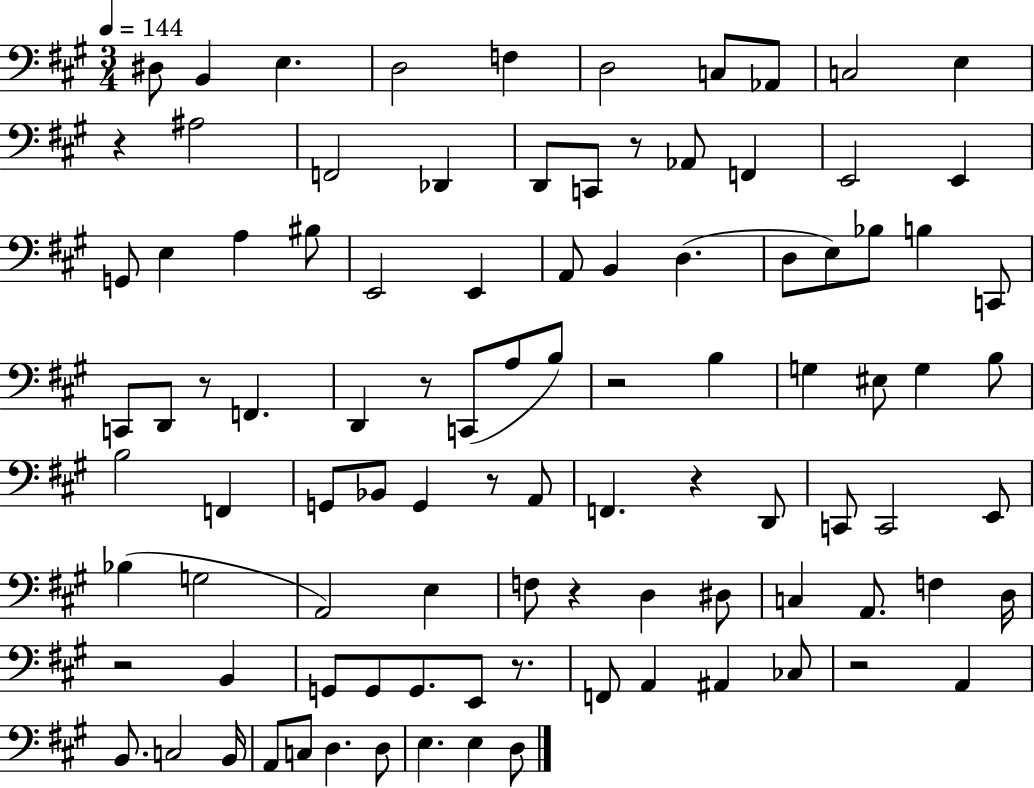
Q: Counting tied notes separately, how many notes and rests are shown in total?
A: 98